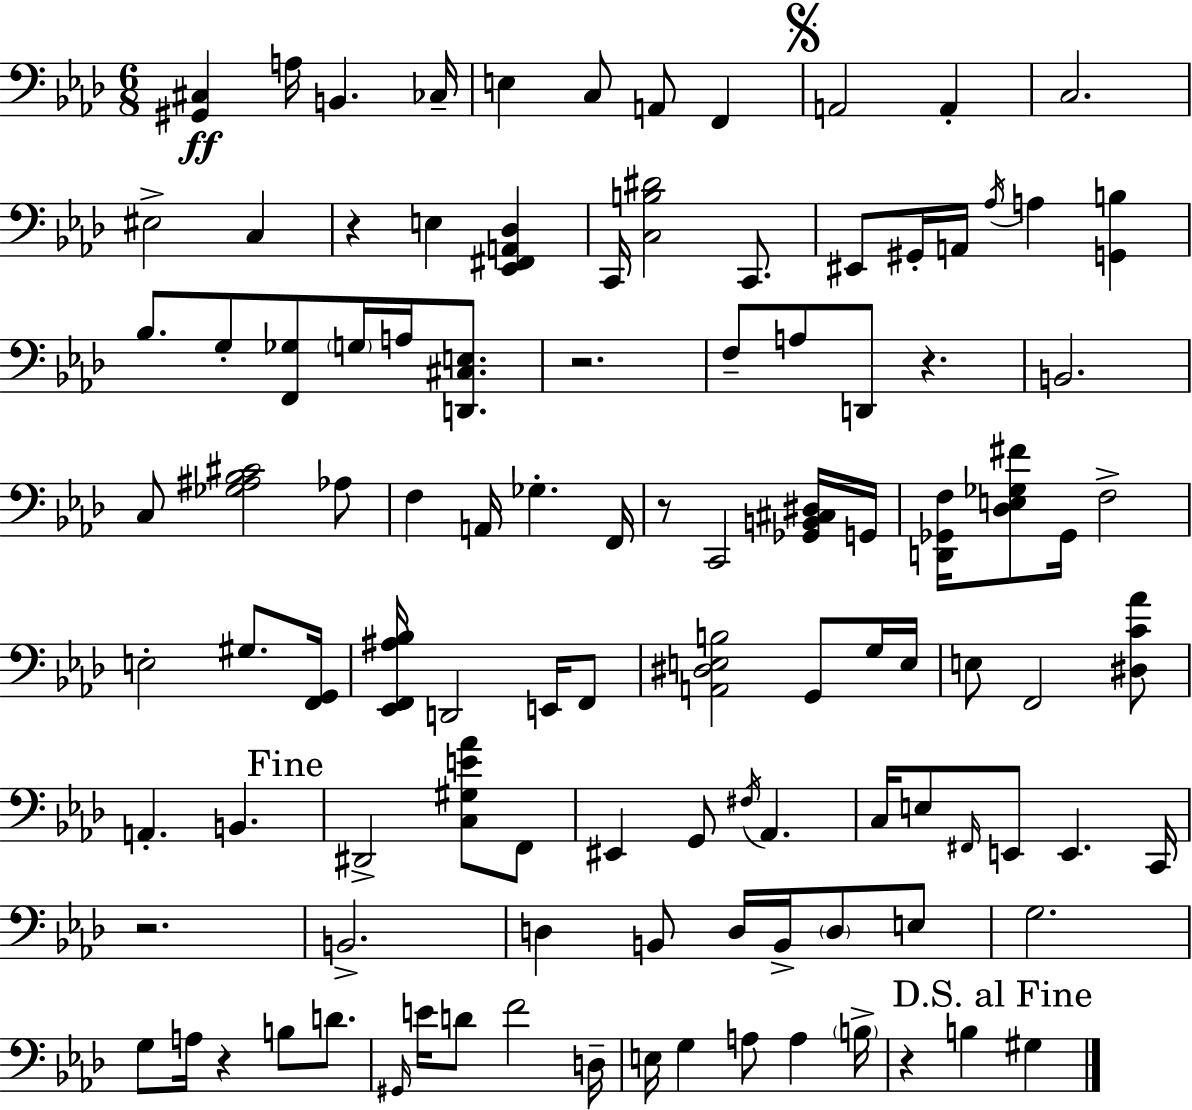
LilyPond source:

{
  \clef bass
  \numericTimeSignature
  \time 6/8
  \key f \minor
  <gis, cis>4\ff a16 b,4. ces16-- | e4 c8 a,8 f,4 | \mark \markup { \musicglyph "scripts.segno" } a,2 a,4-. | c2. | \break eis2-> c4 | r4 e4 <ees, fis, a, des>4 | c,16 <c b dis'>2 c,8. | eis,8 gis,16-. a,16 \acciaccatura { aes16 } a4 <g, b>4 | \break bes8. g8-. <f, ges>8 \parenthesize g16 a16 <d, cis e>8. | r2. | f8-- a8 d,8 r4. | b,2. | \break c8 <ges ais bes cis'>2 aes8 | f4 a,16 ges4.-. f,16 | r8 c,2 <ges, b, cis dis>16 g,16 | <d, ges, f>16 <des e ges fis'>8 ges,16 f2-> | \break e2-. gis8. <f, g,>16 | <ees, f, ais bes>16 d,2 e,16 f,8 | <a, dis e b>2 g,8 g16 e16 | e8 f,2 <dis c' aes'>8 | \break a,4.-. b,4. | \once \override Score.RehearsalMark.break-visibility = #begin-of-line-invisible \once \override Score.RehearsalMark.self-alignment-X = #RIGHT \mark "Fine" dis,2-> <c gis e' aes'>8 f,8 | eis,4 g,8 \acciaccatura { fis16 } aes,4. | c16 e8 \grace { fis,16 } e,8 e,4. c,16 | \break r2. | b,2.-> | d4 b,8 d16 b,16-> \parenthesize d8 e8 | g2. | \break g8 a16 r4 b8 d'8. | \grace { gis,16 } e'16 d'8 f'2 d16-- | e16 g4 a8 a4 \parenthesize b16-> | r4 b4 gis4 | \break \once \override Score.RehearsalMark.break-visibility = #begin-of-line-invisible \once \override Score.RehearsalMark.self-alignment-X = #RIGHT \mark "D.S. al Fine" \bar "|."
}